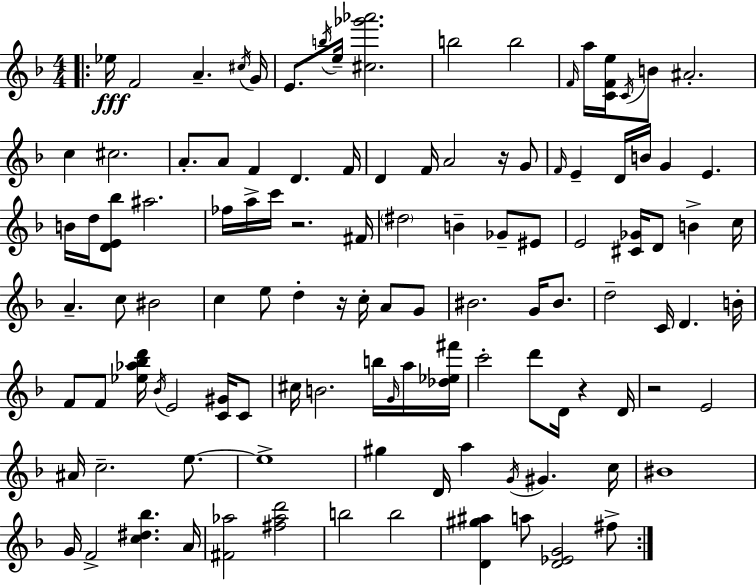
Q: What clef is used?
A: treble